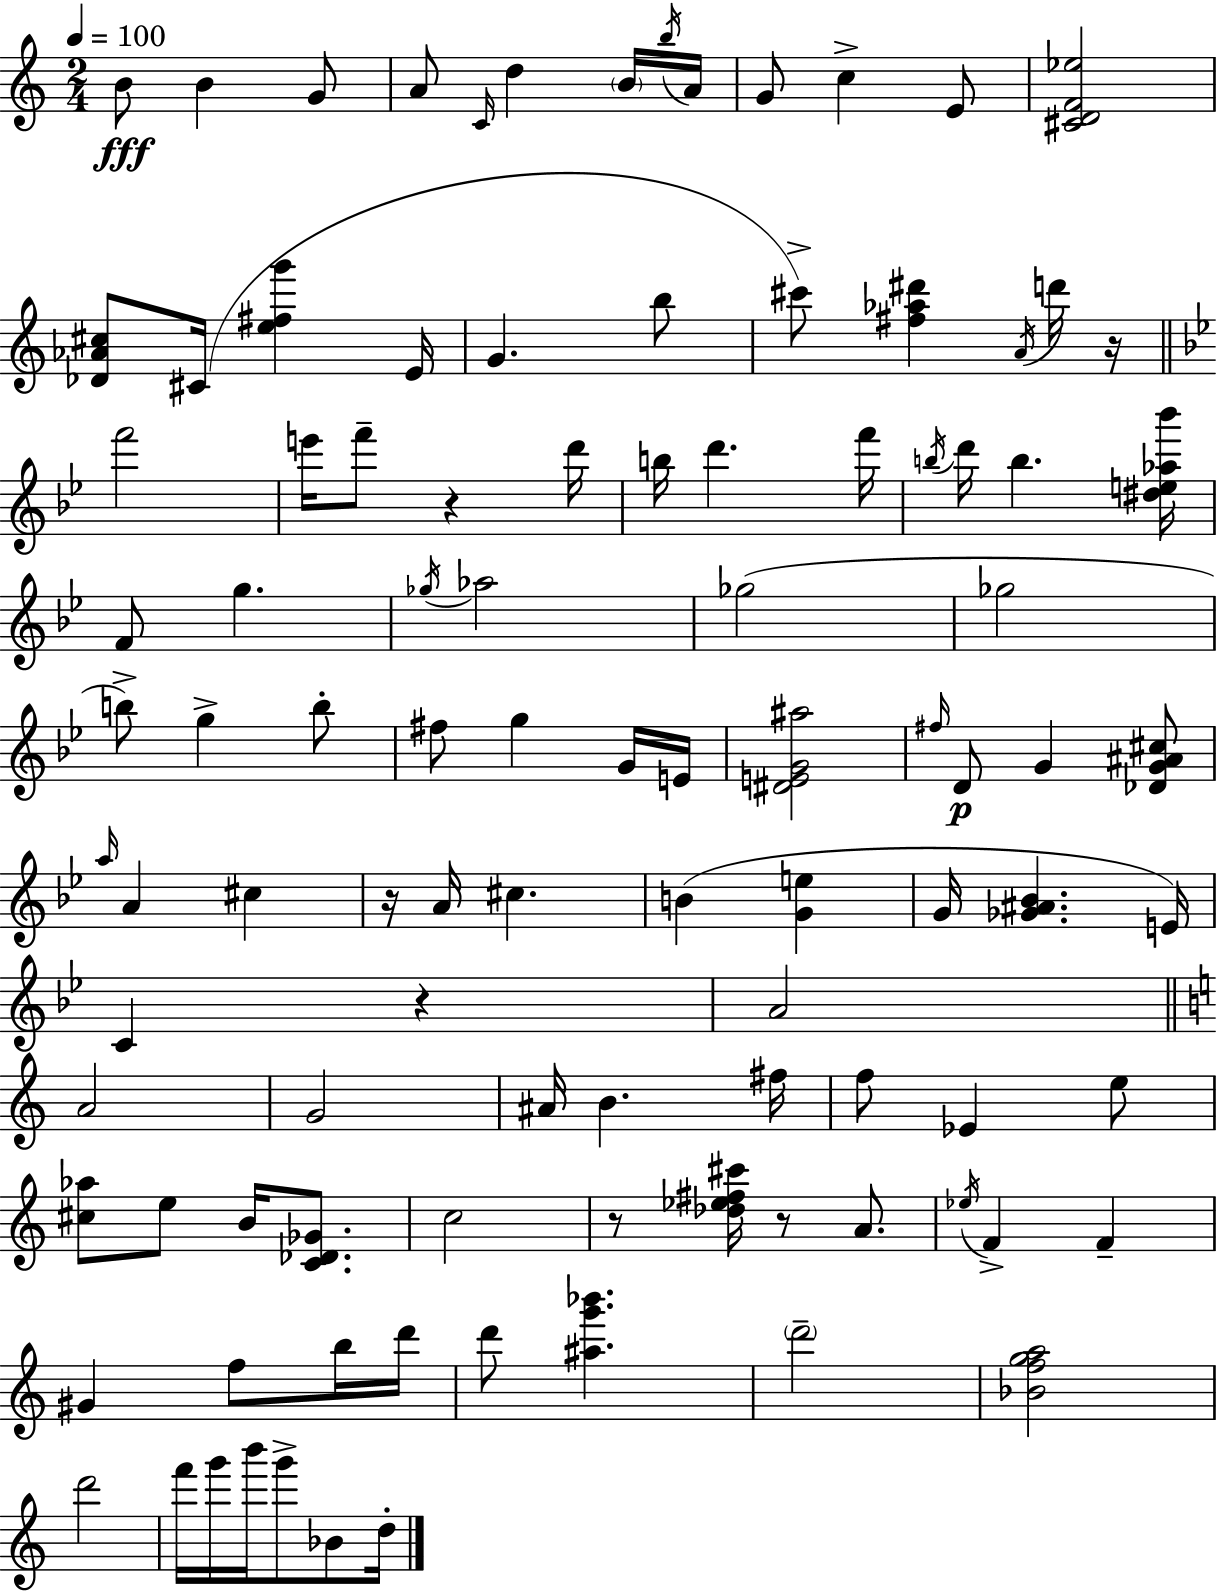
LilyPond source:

{
  \clef treble
  \numericTimeSignature
  \time 2/4
  \key c \major
  \tempo 4 = 100
  b'8\fff b'4 g'8 | a'8 \grace { c'16 } d''4 \parenthesize b'16 \acciaccatura { b''16 } a'16 | g'8 c''4-> e'8 | <cis' d' f' ees''>2 | \break <des' aes' cis''>8 cis'16( <e'' fis'' g'''>4 e'16 | g'4. b''8 | cis'''8->) <fis'' aes'' dis'''>4 \acciaccatura { a'16 } d'''16 r16 | \bar "||" \break \key g \minor f'''2 | e'''16 f'''8-- r4 d'''16 | b''16 d'''4. f'''16 | \acciaccatura { b''16 } d'''16 b''4. <dis'' e'' aes'' bes'''>16 | \break f'8 g''4. | \acciaccatura { ges''16 } aes''2 | ges''2( | ges''2 | \break b''8->) g''4-> b''8-. | fis''8 g''4 g'16 e'16 | <dis' e' g' ais''>2 | \grace { fis''16 } d'8\p g'4 <des' g' ais' cis''>8 | \break \grace { a''16 } a'4 cis''4 | r16 a'16 cis''4. | b'4( <g' e''>4 | g'16 <ges' ais' bes'>4. e'16) | \break c'4 r4 | a'2 | \bar "||" \break \key c \major a'2 | g'2 | ais'16 b'4. fis''16 | f''8 ees'4 e''8 | \break <cis'' aes''>8 e''8 b'16 <c' des' ges'>8. | c''2 | r8 <des'' ees'' fis'' cis'''>16 r8 a'8. | \acciaccatura { ees''16 } f'4-> f'4-- | \break gis'4 f''8 b''16 d'''16 | d'''8 <ais'' g''' bes'''>4. | \parenthesize d'''2-- | <bes' f'' g'' a''>2 | \break d'''2 | f'''16 g'''16 b'''16 g'''8-> bes'8 d''16-. | \bar "|."
}